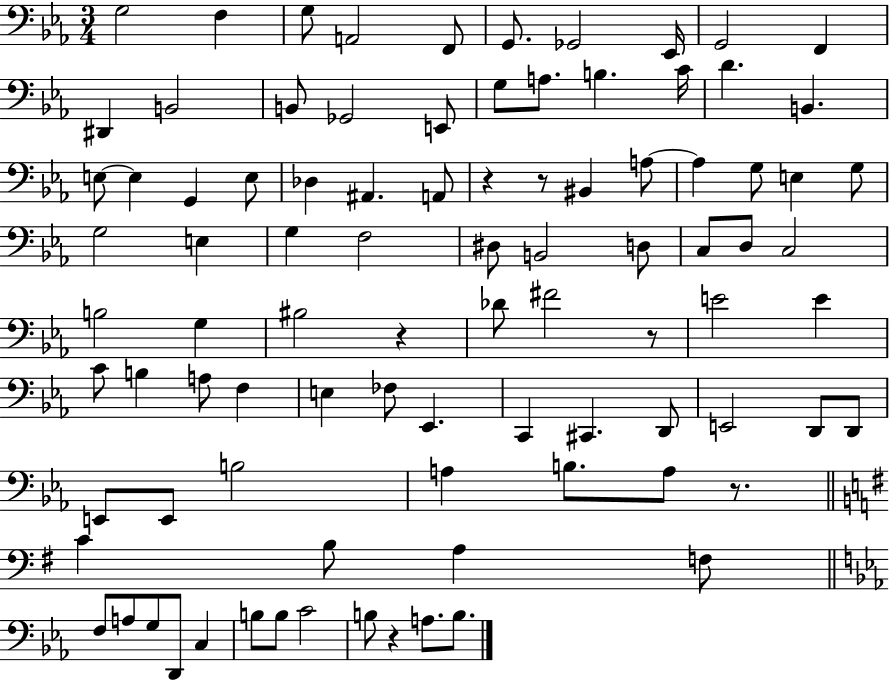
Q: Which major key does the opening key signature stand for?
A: Eb major